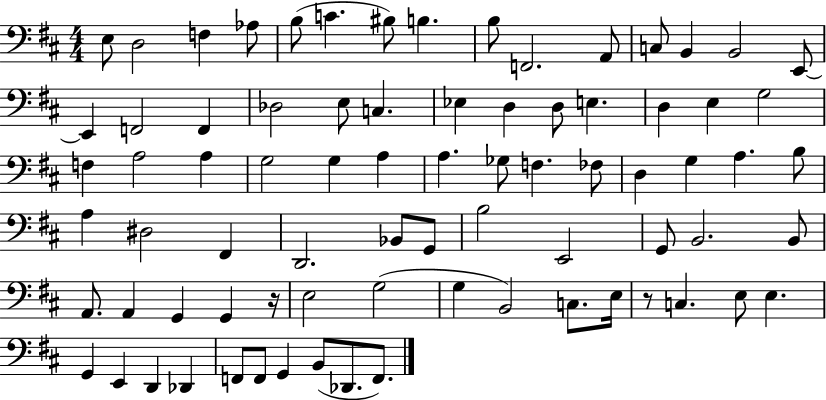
X:1
T:
M:4/4
L:1/8
K:D clef=bass
E, D,4 =F,2 _A, | (B, =C3 ^B,) =B,3 | B, =F,,6 A,, | =C, B,,2 B,,4 E,,- |
E,,2 =F,,4 =F,,2 | _D,4 E, =C,3 | _E,2 D,2 D, =E,3 | D,2 E,2 G,4 |
=F,2 A,4 A,2 | G,4 G,2 A,2 | A,3 _G, =F,3 _F, | D,2 G,2 A,3 B, |
A,2 ^D,4 F,,2 | D,,6 _B,, G,, | B,4 E,,4 | G,, B,,6 B,, |
A,,3/2 A,,2 G,,2 G,,2 z/2 | E,4 (G,4 | G,2 B,,4) =C,3/2 E,/2 | z =C,3 E, E,3 |
G,,2 E,,2 D,,2 _D,,2 | =F,, =F,, G,,2 (B,, _D,,3/2 =F,,3/2) |]